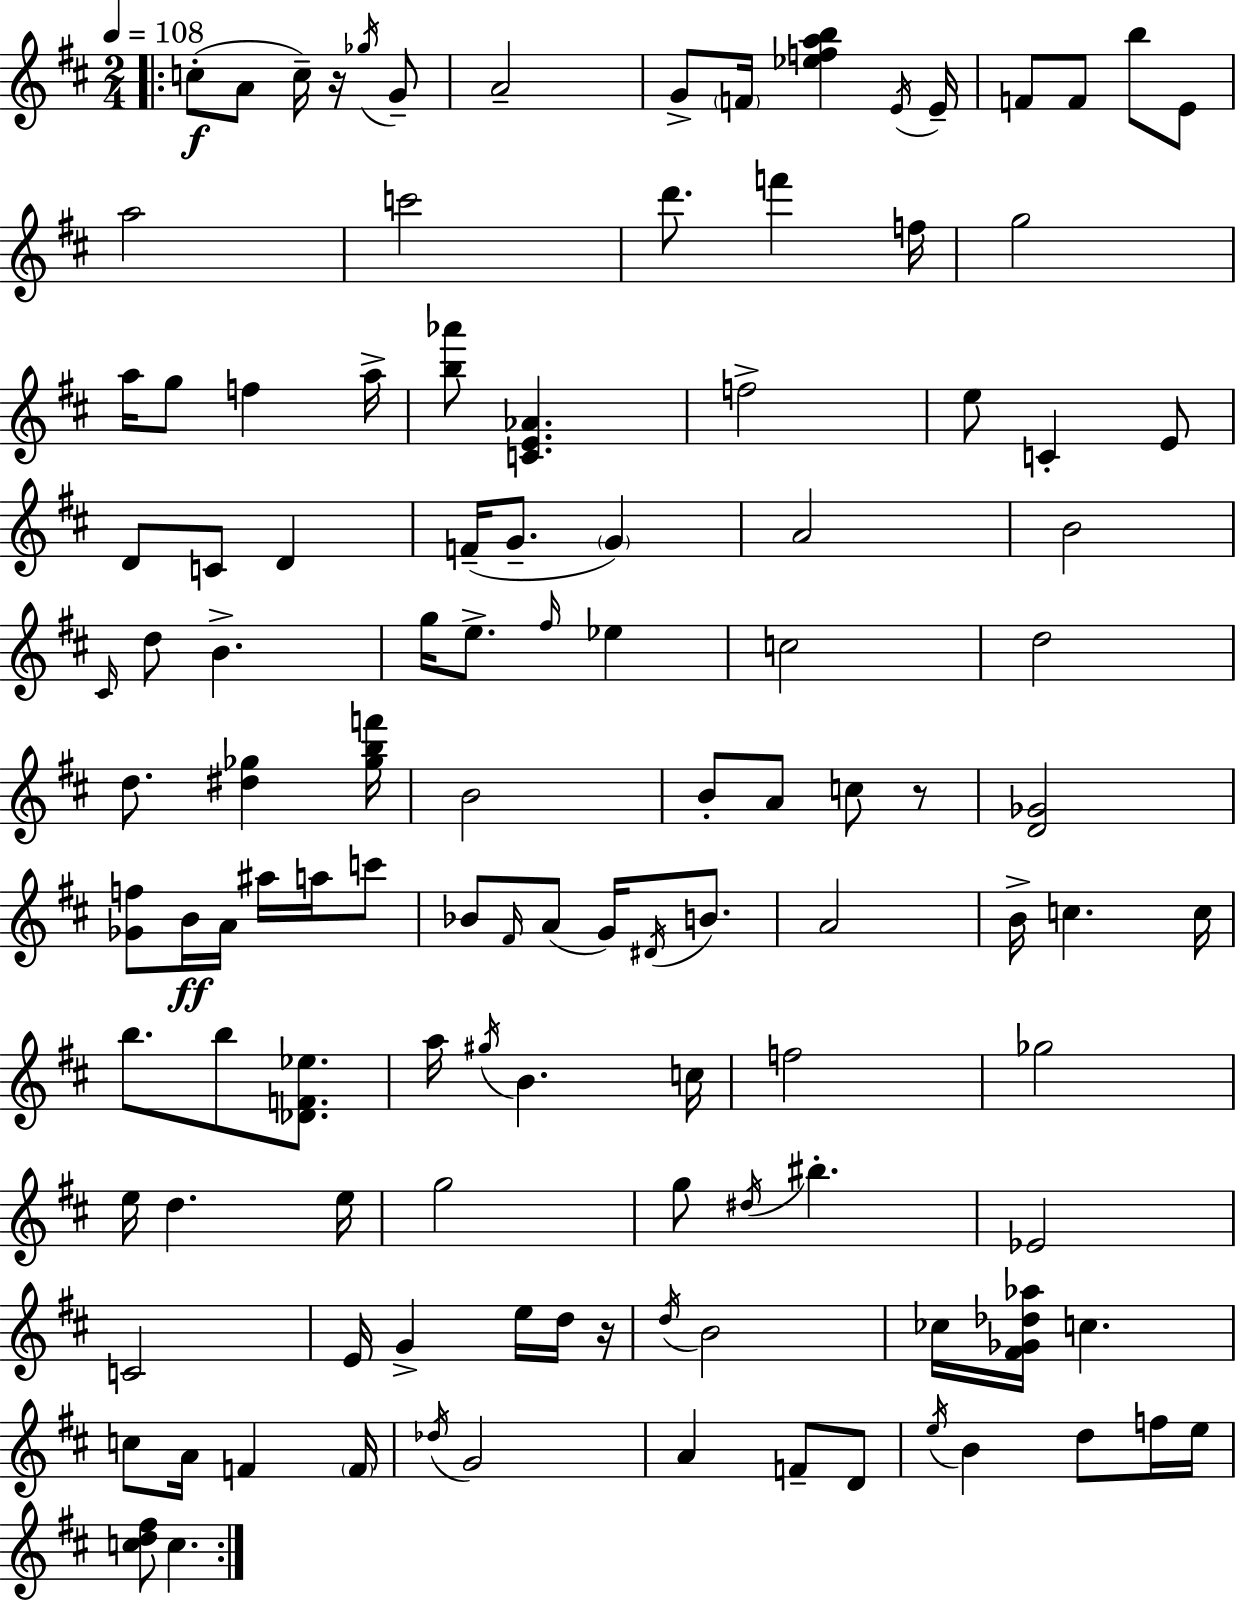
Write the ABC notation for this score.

X:1
T:
M:2/4
L:1/8
Q:1/4=108
K:D
|: (!f!.=c A !tenuto!=c/2) z/2 {/_g/2} !tenuto!=G | !tenuto!A4 | !accent!G =F/2 [_e=fab]2 {/=E/2} !tenuto!=E/2 | =F =F b E |
a4 | =c'4 | d'3/2 =f'2 =f/2 | g4 |
a/2 g =f2 !accent!a/2 | [b_a'] [=CE_A]3 | !accent!=f4 | e .=C2 E |
D =C D2 | (!tenuto!=F/2 !tenuto!G3/2 G2) | A4 | B4 |
{C/2} d !accent!B3 | g/2 !accent!e3/2 {f/2} _e2 | =c4 | d4 |
d3/2 [^d_g]2 [_gb=f']/2 | B4 | .B A =c z | [D_G]4 |
[_G=f] !ff!B/2 A/2 ^a/2 =a/2 =c' | _B {F/2} (A G/2) {/^D/2} =B3/2 | A4 | !accent!B/2 =c3 =c/2 |
b3/2 b [_D=F_e]3/2 | a/2 {/^g/2} B3 =c/2 | =f4 | _g4 |
e/2 d3 e/2 | g4 | g {/^d/2} .^b3 | _E4 |
=C4 | E/2 !accent!G2 e/2 d/2 z/2 | {/d/2} B4 | _c/2 [F_G_d_a]/2 =c3 |
=c A/2 =F2 =F/2 | {/_d/2} G4 | A2 !tenuto!=F D | {/e/2} B2 d =f/2 e/2 |
[=cdf] =c3 :|